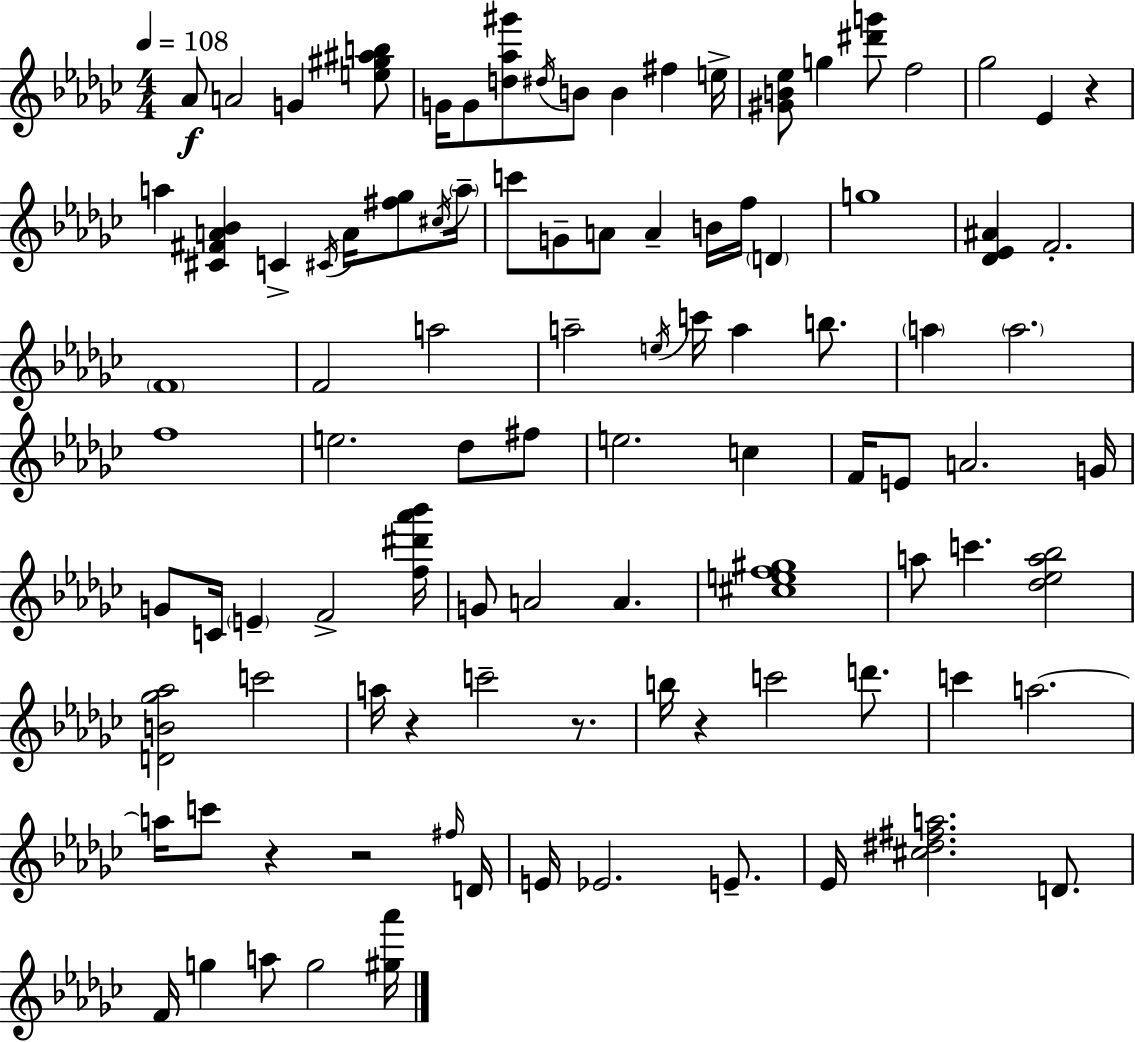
Ab4/e A4/h G4/q [E5,G#5,A#5,B5]/e G4/s G4/e [D5,Ab5,G#6]/e {D#5/s} B4/e B4/q F#5/q E5/s [G#4,B4,Eb5]/e G5/q [D#6,G6]/e F5/h Gb5/h Eb4/q R/q A5/q [C#4,F#4,A4,Bb4]/q C4/q {C#4/s} A4/s [F#5,Gb5]/e {C#5/s} A5/s C6/e G4/e A4/e A4/q B4/s F5/s D4/q G5/w [Db4,Eb4,A#4]/q F4/h. F4/w F4/h A5/h A5/h {E5/s} C6/s A5/q B5/e. A5/q A5/h. F5/w E5/h. Db5/e F#5/e E5/h. C5/q F4/s E4/e A4/h. G4/s G4/e C4/s E4/q F4/h [F5,D#6,Ab6,Bb6]/s G4/e A4/h A4/q. [C#5,E5,F5,G#5]/w A5/e C6/q. [Db5,Eb5,A5,Bb5]/h [D4,B4,Gb5,Ab5]/h C6/h A5/s R/q C6/h R/e. B5/s R/q C6/h D6/e. C6/q A5/h. A5/s C6/e R/q R/h {F#5/s} D4/s E4/s Eb4/h. E4/e. Eb4/s [C#5,D#5,F#5,A5]/h. D4/e. F4/s G5/q A5/e G5/h [G#5,Ab6]/s